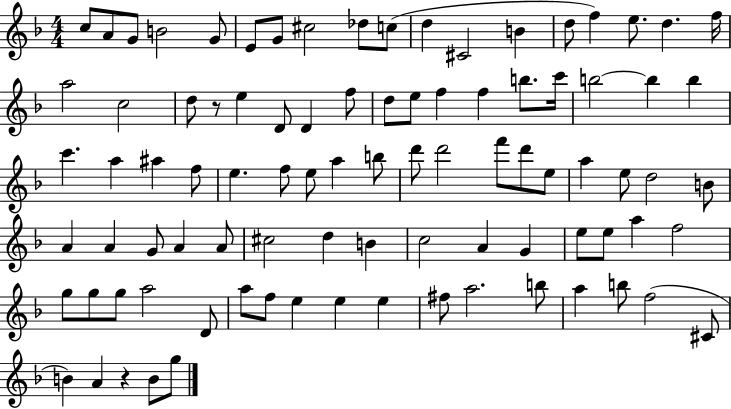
C5/e A4/e G4/e B4/h G4/e E4/e G4/e C#5/h Db5/e C5/e D5/q C#4/h B4/q D5/e F5/q E5/e. D5/q. F5/s A5/h C5/h D5/e R/e E5/q D4/e D4/q F5/e D5/e E5/e F5/q F5/q B5/e. C6/s B5/h B5/q B5/q C6/q. A5/q A#5/q F5/e E5/q. F5/e E5/e A5/q B5/e D6/e D6/h F6/e D6/e E5/e A5/q E5/e D5/h B4/e A4/q A4/q G4/e A4/q A4/e C#5/h D5/q B4/q C5/h A4/q G4/q E5/e E5/e A5/q F5/h G5/e G5/e G5/e A5/h D4/e A5/e F5/e E5/q E5/q E5/q F#5/e A5/h. B5/e A5/q B5/e F5/h C#4/e B4/q A4/q R/q B4/e G5/e